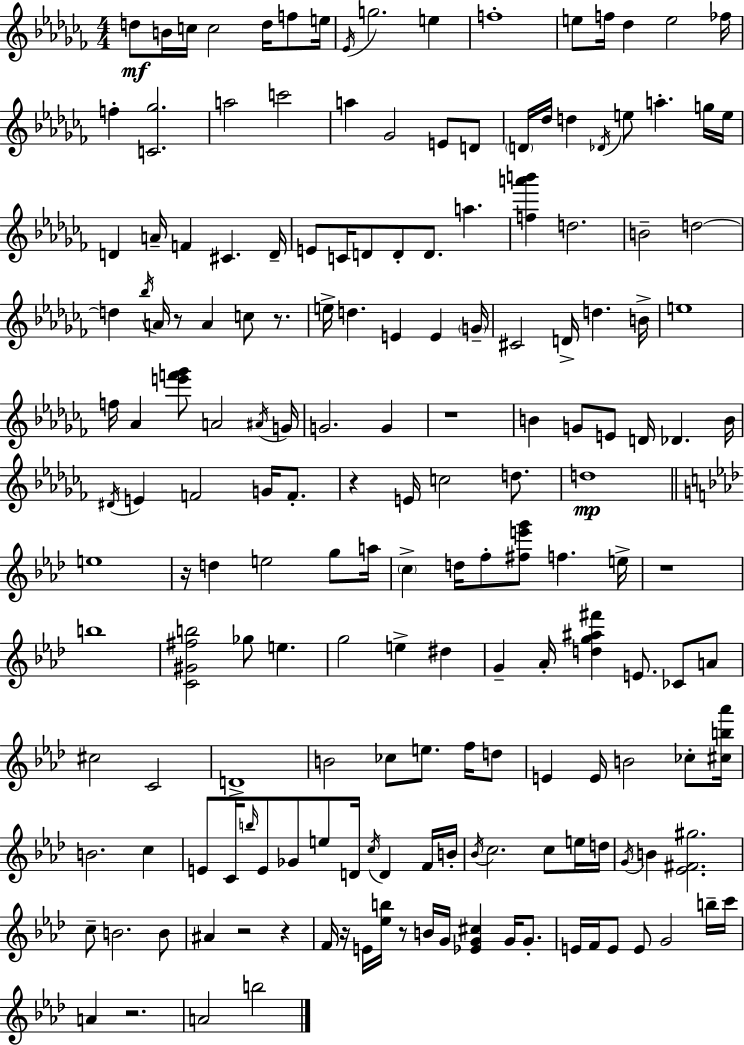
X:1
T:
M:4/4
L:1/8
K:Abm
!mf!=d =B/2 =c/2 =c4 =d/2 =f =e/2 | {/E/2} =g6 =e2 | .=f8 | =e =f/2 d2 =e4 _f/2 |
.=f2 [=Cg]6 | =a4 =c'4 | =a2 G4 =E =D | =D/2 _d/2 =d2 {/_D/2} =e .=a3 =g/2 =e/2 |
=D2 !tenuto!=A/2 =F2 ^C3 !tenuto!=D/2 | =E =C/2 =D .=D =D3/2 =a3 | [=f=a'=b']2 =d6 | !tenuto!=B4 =d4- |
=d2 {/b/2} =A/2 z =A2 =c z3/2 | !accent!=e/2 =d3 =E2 =E2 !tenuto!=G/2 | ^C4 !accent!=D/2 =d3 !accent!=B/2 | =e8 |
=f/2 A2 [=e'=f'g'] =A4 {/^A/2} =G/2 | =G6 =G2 | z8 | =B2 =G =E =D/2 _D3 =B/2 |
{/^D/2} =E2 =F4 =G/2 .=F3/2 | z2 =E/2 =c4 =d3/2 | !mp!=d8 ||
K:Ab
=e8 | z/2 =d2 =e4 g =a/2 | !accent!c2 =d/2 .f [^f=e'g'] =f3 !accent!=e/2 | z8 |
=b8 | [C^G^f=b]4 _g =e3 | g4 !accent!=e2 ^d2 | !tenuto!G2 .A/2 [=dg^a^f']2 =E3/2 _C =A |
^c4 =C4 | !accent!=D8 | =B4 _c =e3/2 f/2 =d | =E2 =E/2 =B4 ._c [^c=ba']/2 |
=B6 c2 | =E C/2 {=b/2} =E _G =e =D/2 {/c/2} =D2 F/2 .=B/2 | {/B/2} c6 c =e/2 =d/2 | {/G/2} =B2 [E^F^g]6 |
!tenuto!c =B6 =B | ^A2 z4 z2 | F/2 z/2 =E/2 [_e=b]/2 z =B/2 G/2 [_EG^c]2 G/2 .G3/2 | =E/2 F/2 =E =E G4 !tenuto!=b/2 c'/2 |
=A2 z6 | =A4 =b4 |]